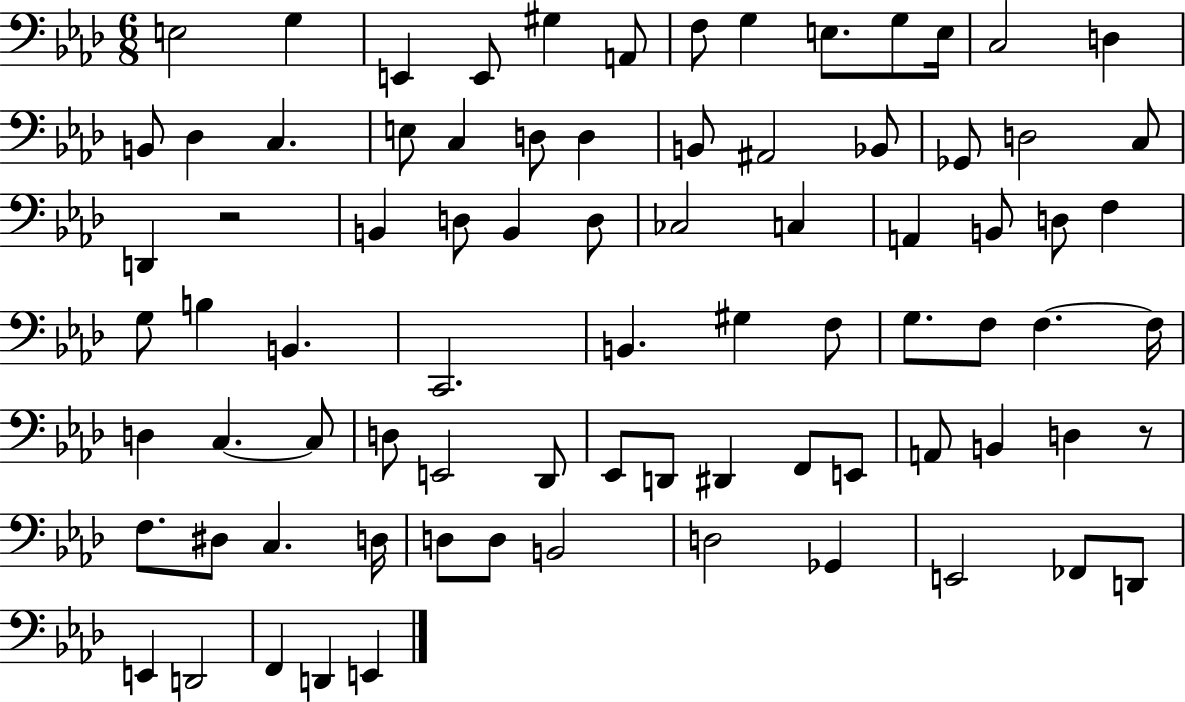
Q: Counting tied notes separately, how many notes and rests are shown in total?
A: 81